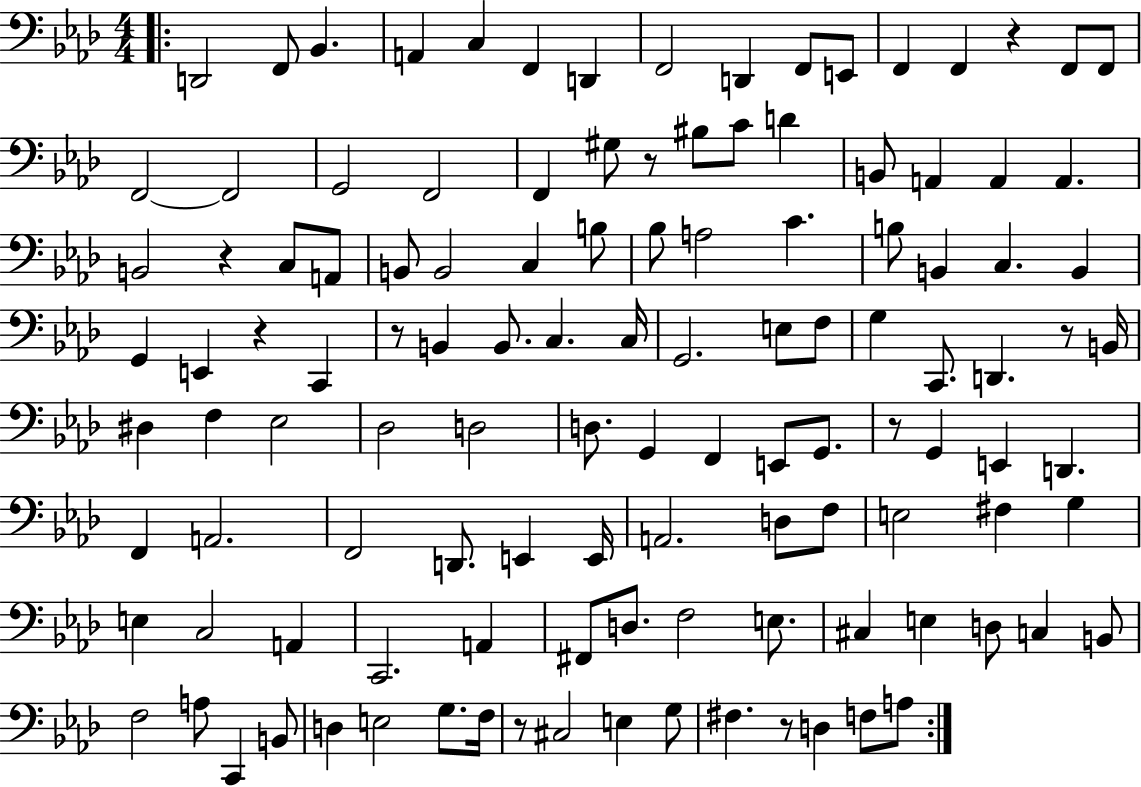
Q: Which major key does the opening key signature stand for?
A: Ab major